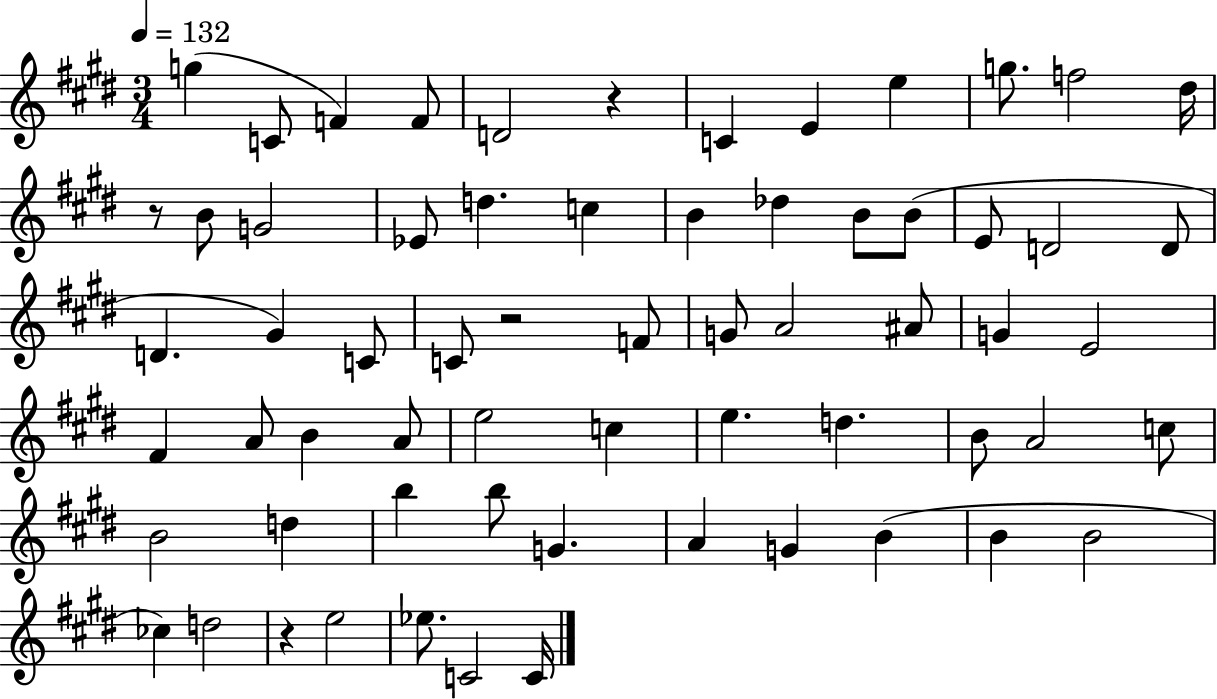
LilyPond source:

{
  \clef treble
  \numericTimeSignature
  \time 3/4
  \key e \major
  \tempo 4 = 132
  g''4( c'8 f'4) f'8 | d'2 r4 | c'4 e'4 e''4 | g''8. f''2 dis''16 | \break r8 b'8 g'2 | ees'8 d''4. c''4 | b'4 des''4 b'8 b'8( | e'8 d'2 d'8 | \break d'4. gis'4) c'8 | c'8 r2 f'8 | g'8 a'2 ais'8 | g'4 e'2 | \break fis'4 a'8 b'4 a'8 | e''2 c''4 | e''4. d''4. | b'8 a'2 c''8 | \break b'2 d''4 | b''4 b''8 g'4. | a'4 g'4 b'4( | b'4 b'2 | \break ces''4) d''2 | r4 e''2 | ees''8. c'2 c'16 | \bar "|."
}